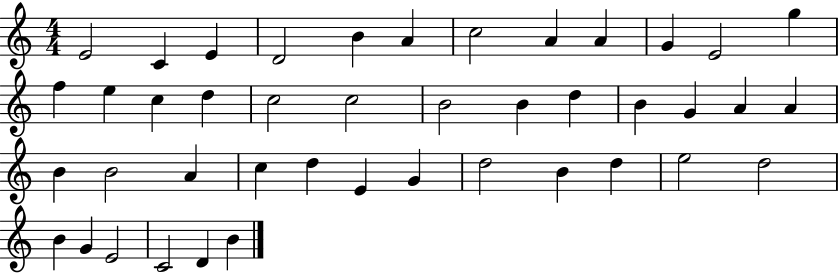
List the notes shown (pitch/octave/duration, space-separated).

E4/h C4/q E4/q D4/h B4/q A4/q C5/h A4/q A4/q G4/q E4/h G5/q F5/q E5/q C5/q D5/q C5/h C5/h B4/h B4/q D5/q B4/q G4/q A4/q A4/q B4/q B4/h A4/q C5/q D5/q E4/q G4/q D5/h B4/q D5/q E5/h D5/h B4/q G4/q E4/h C4/h D4/q B4/q